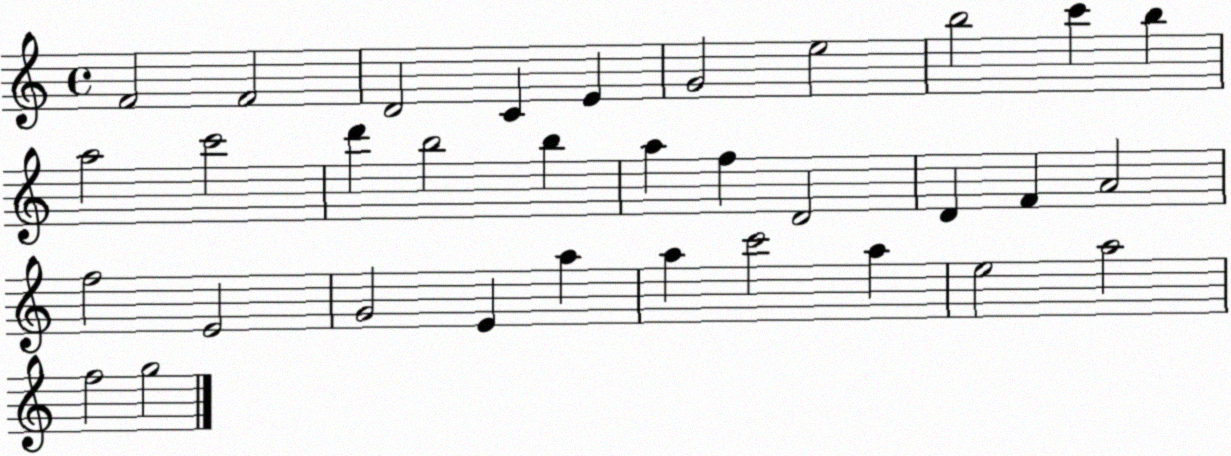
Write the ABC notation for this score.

X:1
T:
M:C
L:1/8
K:C
F4 F4 | D4 C2 E2 | G4 e4 | b4 c'2 b2 |
a4 c'4 | d'2 b4 b2 | a2 f2 D4 | D2 F2 A4 |
f4 E4 | G4 E2 a2 | a2 c'4 a2 | e4 a4 |
f4 g4 |]